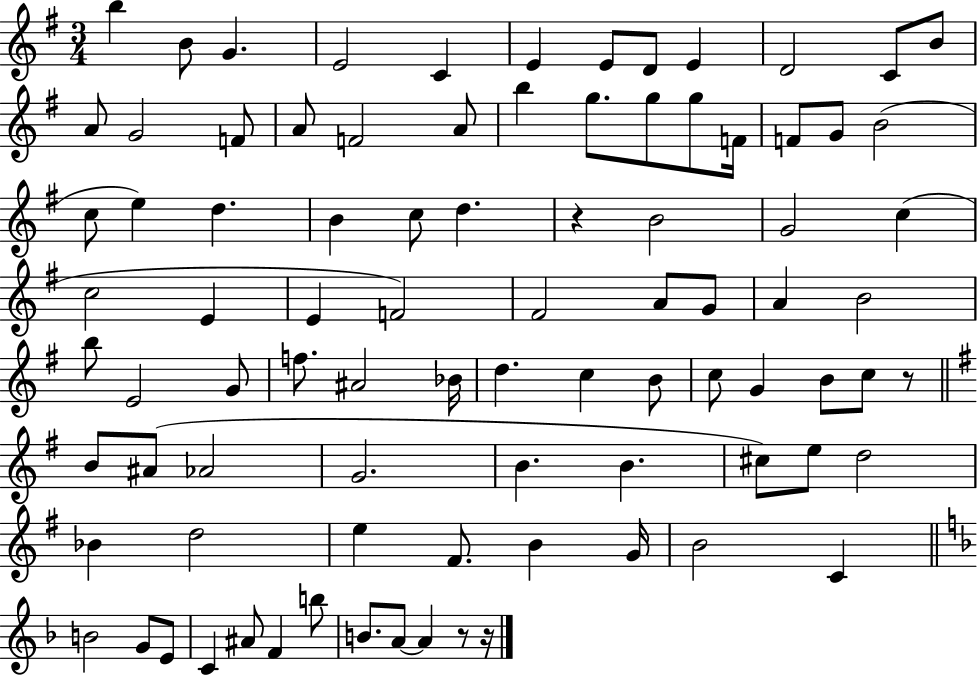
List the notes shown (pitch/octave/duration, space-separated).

B5/q B4/e G4/q. E4/h C4/q E4/q E4/e D4/e E4/q D4/h C4/e B4/e A4/e G4/h F4/e A4/e F4/h A4/e B5/q G5/e. G5/e G5/e F4/s F4/e G4/e B4/h C5/e E5/q D5/q. B4/q C5/e D5/q. R/q B4/h G4/h C5/q C5/h E4/q E4/q F4/h F#4/h A4/e G4/e A4/q B4/h B5/e E4/h G4/e F5/e. A#4/h Bb4/s D5/q. C5/q B4/e C5/e G4/q B4/e C5/e R/e B4/e A#4/e Ab4/h G4/h. B4/q. B4/q. C#5/e E5/e D5/h Bb4/q D5/h E5/q F#4/e. B4/q G4/s B4/h C4/q B4/h G4/e E4/e C4/q A#4/e F4/q B5/e B4/e. A4/e A4/q R/e R/s